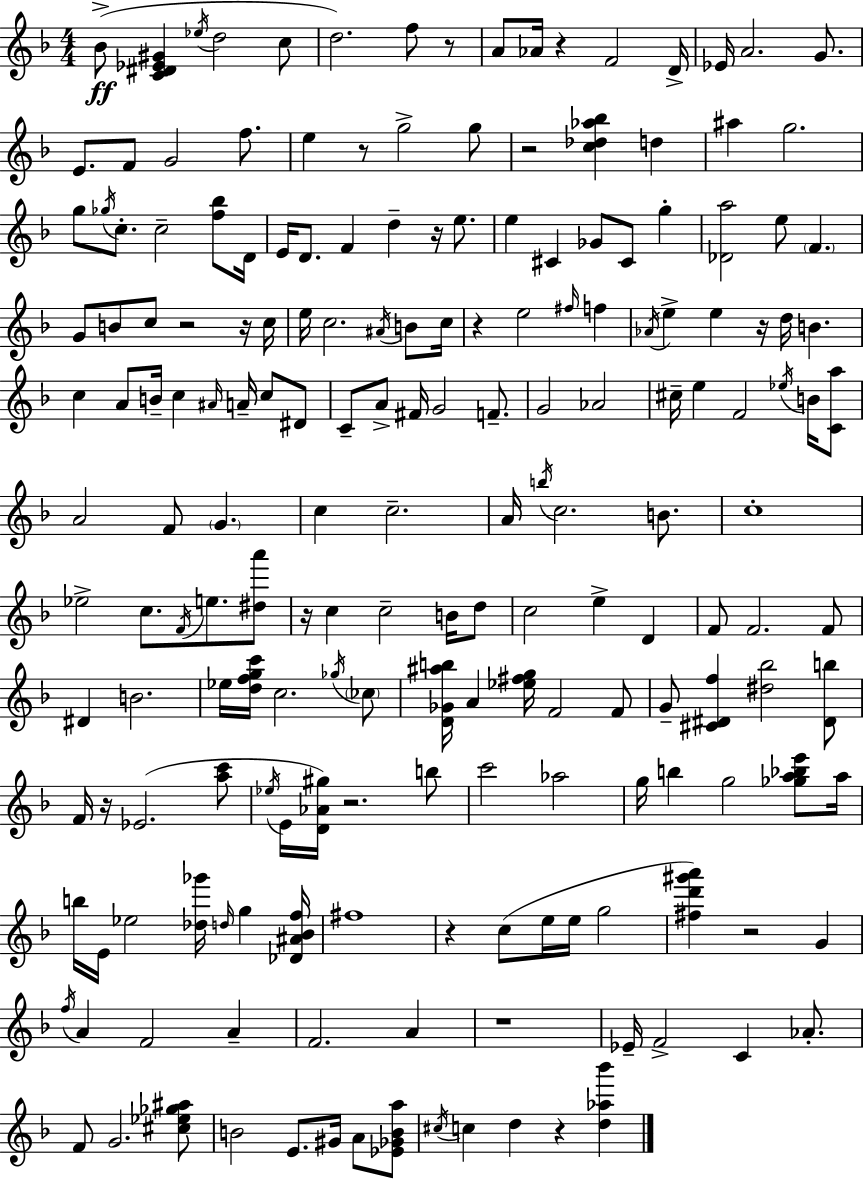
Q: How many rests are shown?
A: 16